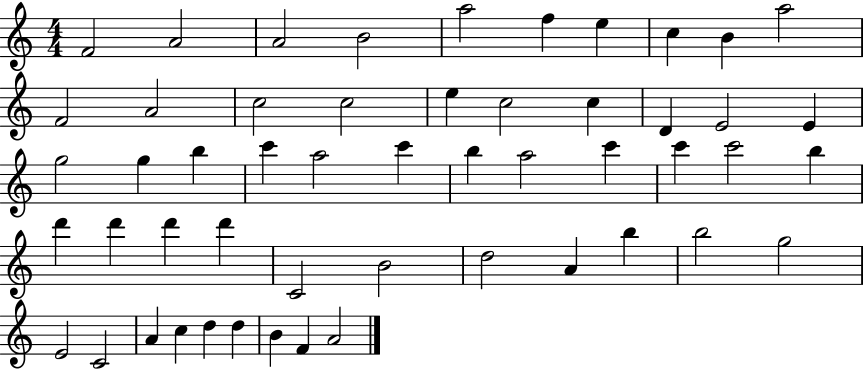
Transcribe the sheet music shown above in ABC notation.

X:1
T:
M:4/4
L:1/8
K:C
F4 A4 | A4 B4 | a4 f2 e2 | c2 B2 a4 |
F4 A4 | c4 c4 | e2 c4 c2 | D2 E4 E2 |
g4 g2 b2 | c'2 a4 c'2 | b2 a4 c'2 | c'2 c'4 b2 |
d'2 d'2 d'2 d'2 | C4 B4 | d4 A2 b2 | b4 g4 |
E4 C4 | A2 c2 d2 d2 | B2 F2 A4 |]